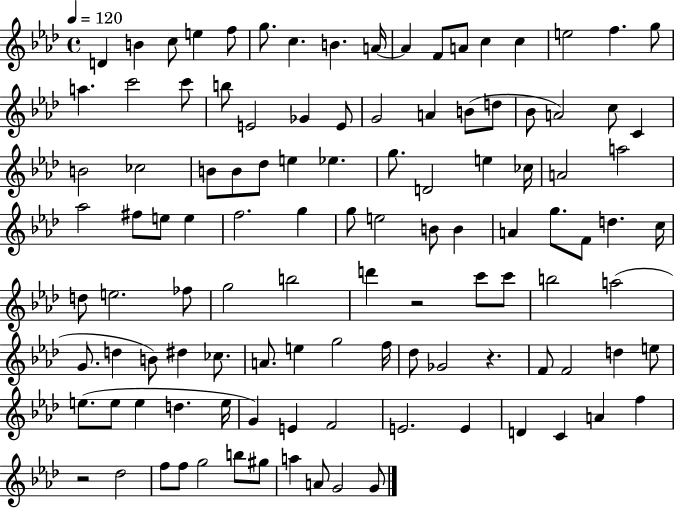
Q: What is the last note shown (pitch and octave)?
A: G4